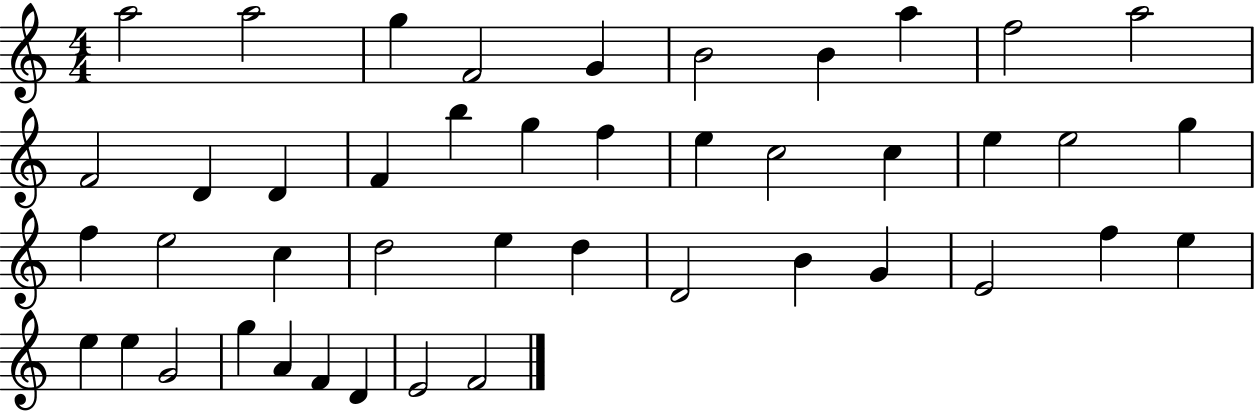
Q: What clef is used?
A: treble